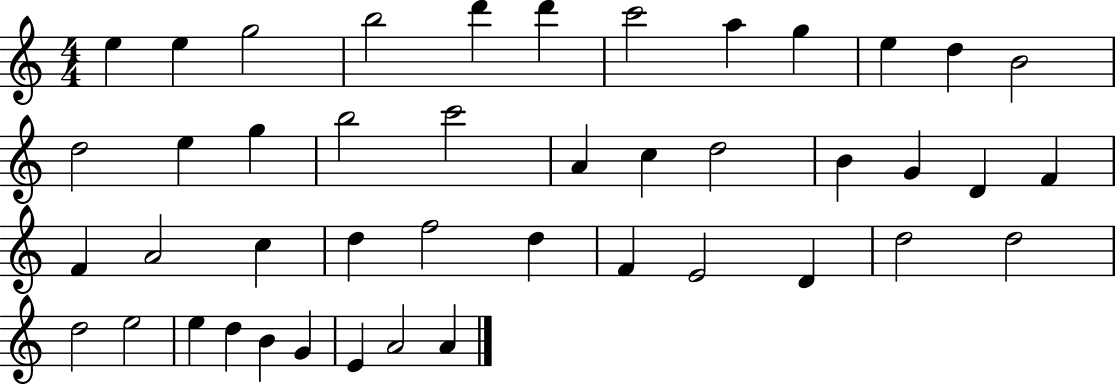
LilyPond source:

{
  \clef treble
  \numericTimeSignature
  \time 4/4
  \key c \major
  e''4 e''4 g''2 | b''2 d'''4 d'''4 | c'''2 a''4 g''4 | e''4 d''4 b'2 | \break d''2 e''4 g''4 | b''2 c'''2 | a'4 c''4 d''2 | b'4 g'4 d'4 f'4 | \break f'4 a'2 c''4 | d''4 f''2 d''4 | f'4 e'2 d'4 | d''2 d''2 | \break d''2 e''2 | e''4 d''4 b'4 g'4 | e'4 a'2 a'4 | \bar "|."
}